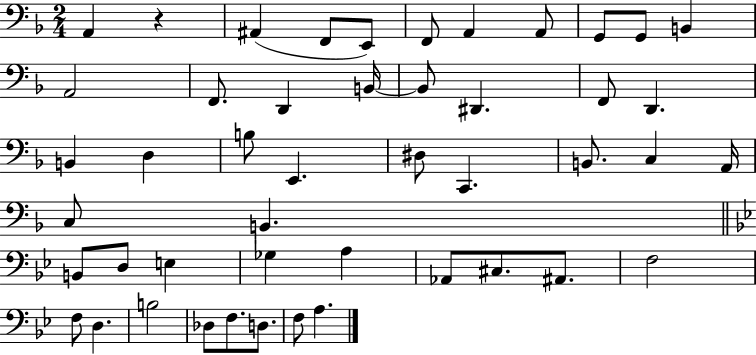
A2/q R/q A#2/q F2/e E2/e F2/e A2/q A2/e G2/e G2/e B2/q A2/h F2/e. D2/q B2/s B2/e D#2/q. F2/e D2/q. B2/q D3/q B3/e E2/q. D#3/e C2/q. B2/e. C3/q A2/s C3/e B2/q. B2/e D3/e E3/q Gb3/q A3/q Ab2/e C#3/e. A#2/e. F3/h F3/e D3/q. B3/h Db3/e F3/e. D3/e. F3/e A3/q.